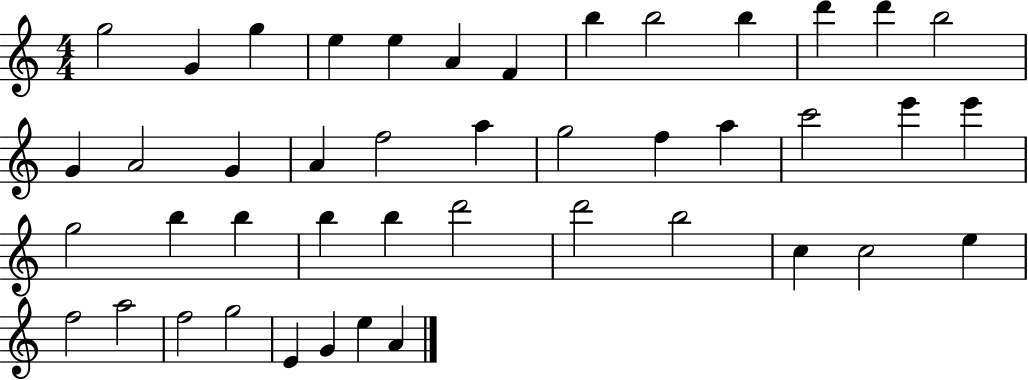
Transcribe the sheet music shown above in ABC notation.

X:1
T:
M:4/4
L:1/8
K:C
g4 G2 g2 | e2 e2 A2 F2 | b2 b4 b2 | d'2 d'2 b4 |
G2 A4 G2 | A2 f4 a2 | g4 f2 a2 | c'4 e'2 e'2 |
g4 b2 b2 | b2 b2 d'4 | d'4 b4 | c2 c4 e2 |
f4 a4 | f4 g4 | E2 G2 e2 A2 |]